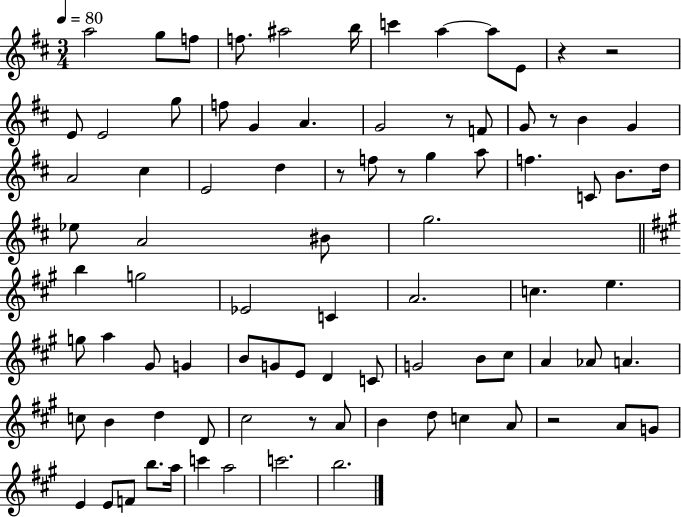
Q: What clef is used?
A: treble